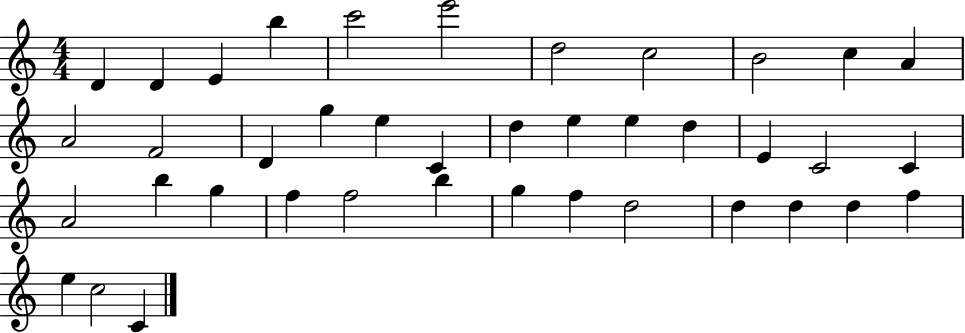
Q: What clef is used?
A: treble